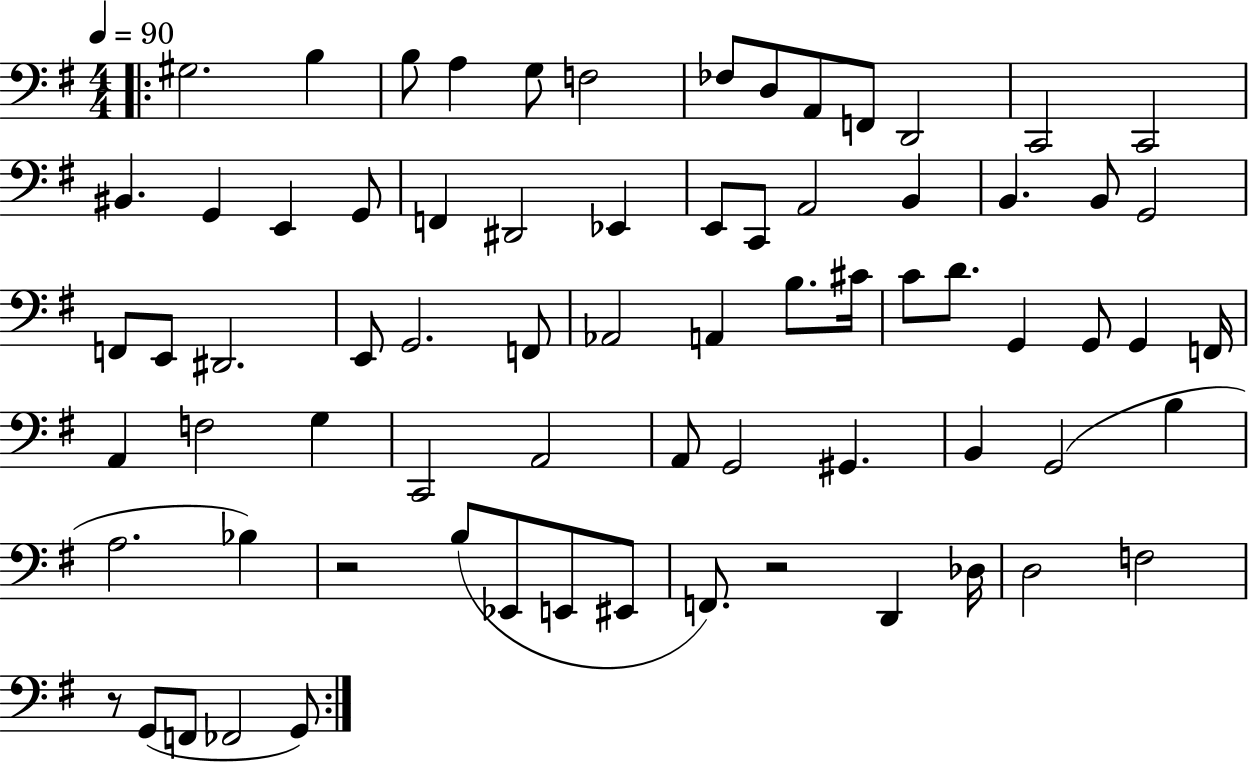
X:1
T:
M:4/4
L:1/8
Q:1/4=90
K:G clef=bass
|: ^G,6 B,2 | B, A,2 G, =F,4 | _F, D, A,, =F,, D,,4 | C,,4 C,,4 |
^B,,3 G,,2 E,,2 G,, | =F,,2 ^D,,4 _E,,2 | E,, C,, A,,4 B,,2 | B,,3 B,, G,,4 |
=F,, E,, ^D,,6 | E,, G,,6 =F,, | _A,,4 =A,,2 B,3/2 ^C/2 | C D3/2 G,,2 G,, G,,2 =F,,/2 |
A,,2 =F,4 G,2 | C,,4 A,,4 | A,, G,,4 ^G,,3 | B,,2 (G,,4 B,2 |
A,6 _B,2) | z4 (B, _E,, =E,, ^E,, | =F,,3/2) z4 D,,2 _D,/2 | D,4 =F,4 |
z (G,, =F,, _F,,4 G,,) :|